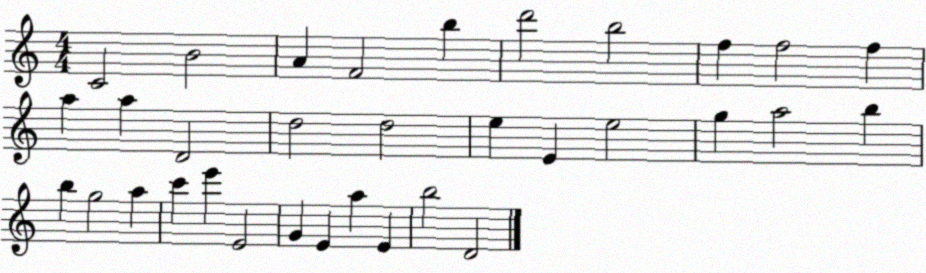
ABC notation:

X:1
T:
M:4/4
L:1/8
K:C
C4 B4 | A2 F4 b2 | d'4 b4 | f2 f4 f2 |
a2 a2 D4 | d4 d4 | e2 E2 e4 | g2 a4 b2 |
b2 g4 a2 | c'2 e'2 E4 | G2 E2 a2 E2 | b4 D4 |]